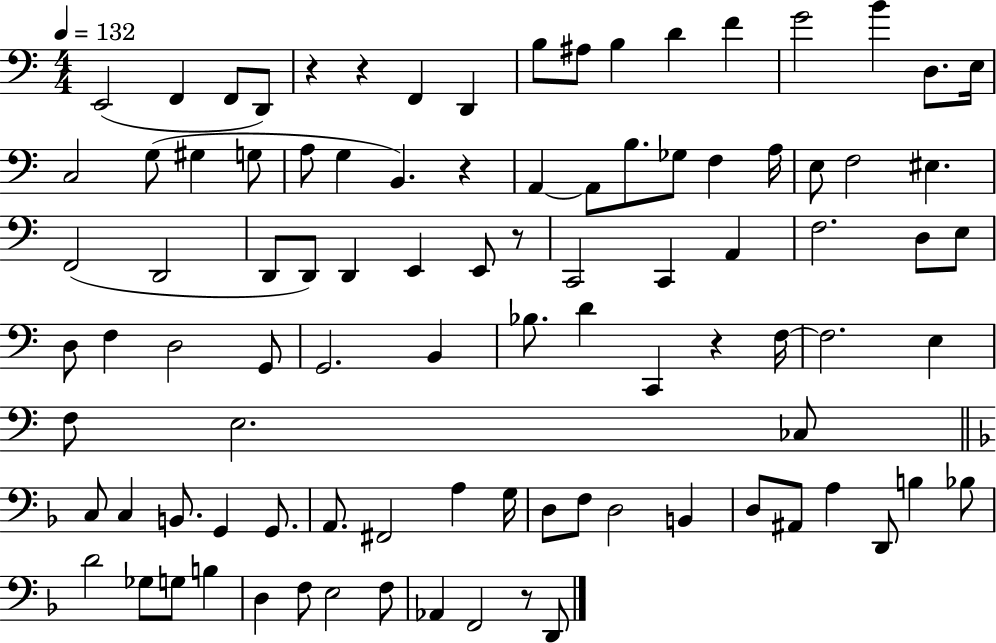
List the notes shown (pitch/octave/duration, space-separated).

E2/h F2/q F2/e D2/e R/q R/q F2/q D2/q B3/e A#3/e B3/q D4/q F4/q G4/h B4/q D3/e. E3/s C3/h G3/e G#3/q G3/e A3/e G3/q B2/q. R/q A2/q A2/e B3/e. Gb3/e F3/q A3/s E3/e F3/h E#3/q. F2/h D2/h D2/e D2/e D2/q E2/q E2/e R/e C2/h C2/q A2/q F3/h. D3/e E3/e D3/e F3/q D3/h G2/e G2/h. B2/q Bb3/e. D4/q C2/q R/q F3/s F3/h. E3/q F3/e E3/h. Cb3/e C3/e C3/q B2/e. G2/q G2/e. A2/e. F#2/h A3/q G3/s D3/e F3/e D3/h B2/q D3/e A#2/e A3/q D2/e B3/q Bb3/e D4/h Gb3/e G3/e B3/q D3/q F3/e E3/h F3/e Ab2/q F2/h R/e D2/e